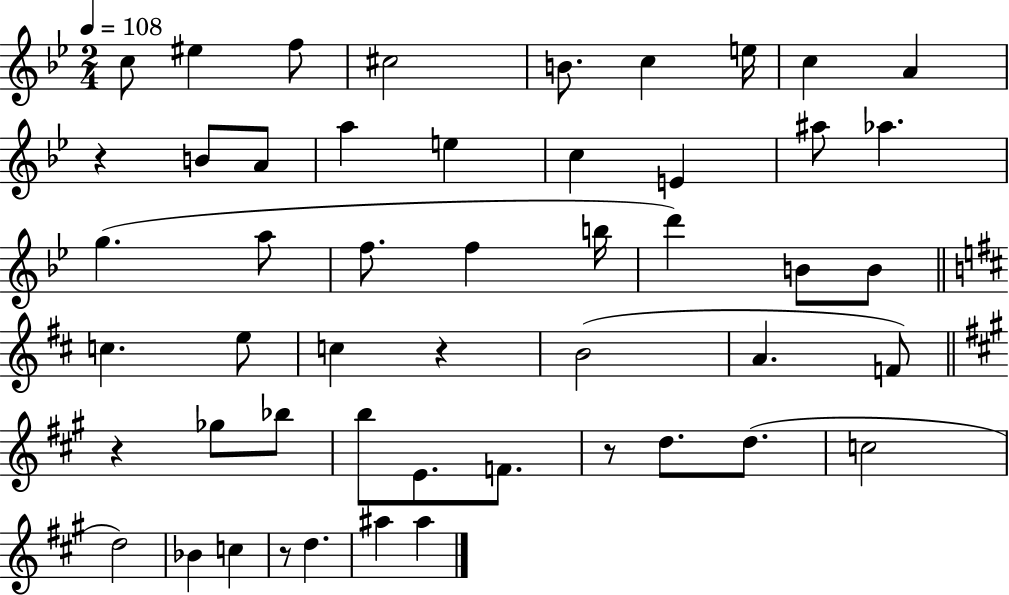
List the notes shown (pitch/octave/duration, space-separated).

C5/e E#5/q F5/e C#5/h B4/e. C5/q E5/s C5/q A4/q R/q B4/e A4/e A5/q E5/q C5/q E4/q A#5/e Ab5/q. G5/q. A5/e F5/e. F5/q B5/s D6/q B4/e B4/e C5/q. E5/e C5/q R/q B4/h A4/q. F4/e R/q Gb5/e Bb5/e B5/e E4/e. F4/e. R/e D5/e. D5/e. C5/h D5/h Bb4/q C5/q R/e D5/q. A#5/q A#5/q